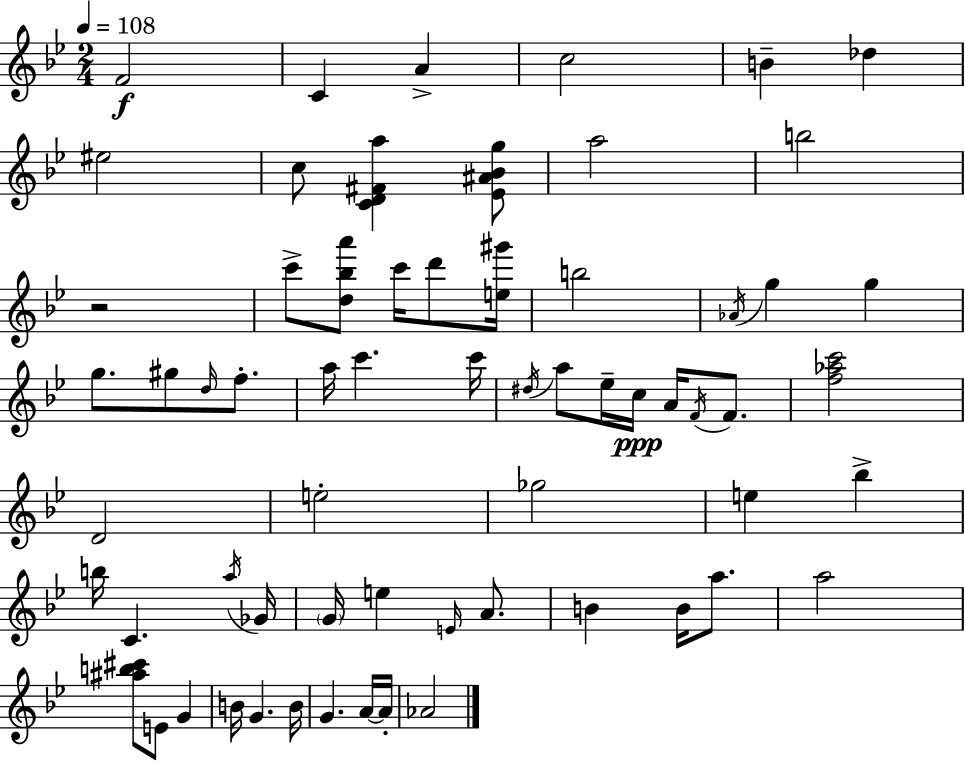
X:1
T:
M:2/4
L:1/8
Q:1/4=108
K:Bb
!f!F4 | C2 !accent!A2 | c4 | !tenuto!=B2 _d2 |
^e4 | c [CD^Fa]2 [E^ABg] | a4 | =b4 |
z4 | !accent!c' [dba'] c'/2 d' [=e^g']/2 | =b4 | {/_A/2} g2 g2 |
g3/2 ^g {d/2} .f3/2 | a/2 c'3 c'/2 | {/^d/2} a !tenuto!e/2 !ppp!c/2 A/2 {/F/2} F3/2 | [f_ac']4 |
D4 | .=e4 | _g4 | =e2 !accent!b2 |
=b/2 C3 {/a/2} _G/2 | G/2 =e2 {=E/2} A3/2 | =B2 =B/2 a3/2 | a4 |
[^a=b^c'] =E G2 | =B/2 G3 =B/2 | G3 A/2- .A/2 | _A4 |]